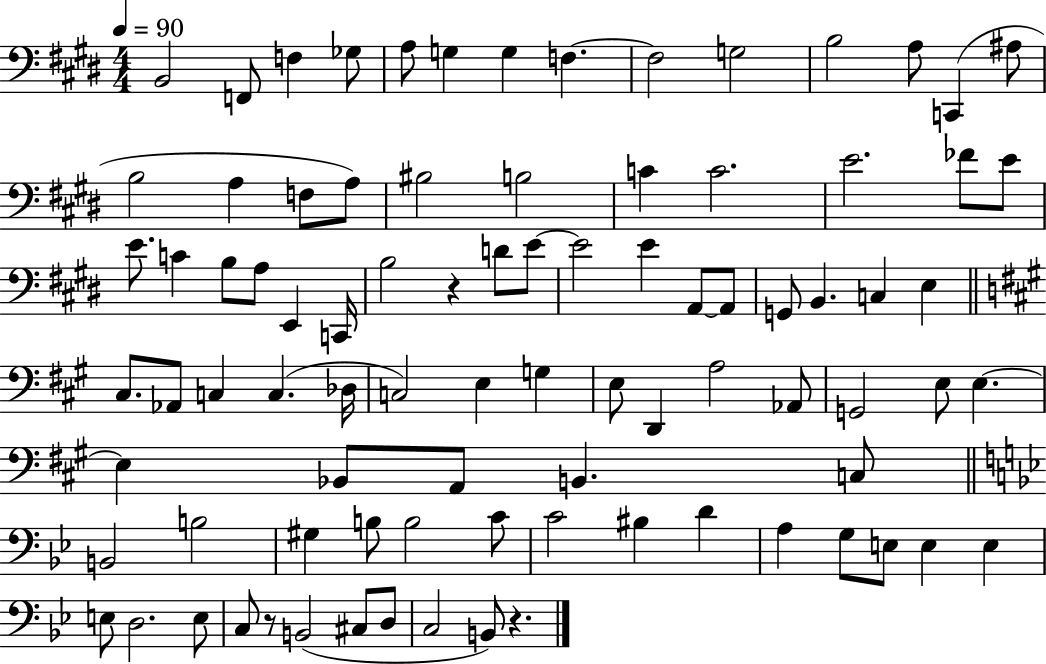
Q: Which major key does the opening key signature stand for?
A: E major